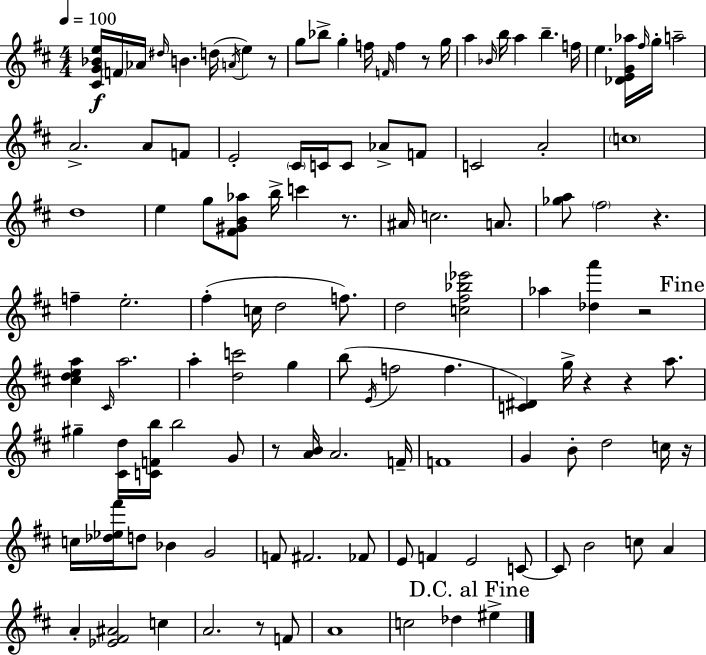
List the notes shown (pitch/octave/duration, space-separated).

[C#4,G4,Bb4,E5]/s F4/s Ab4/s {D#5/s} B4/q. D5/s {A4/s} E5/q R/e G5/e Bb5/e G5/q F5/s {F4/s} F5/q R/e G5/s A5/q {Bb4/s} B5/s A5/q B5/q. F5/s E5/q. [Db4,E4,G4,Ab5]/s {F#5/s} G5/s A5/h A4/h. A4/e F4/e E4/h C#4/s C4/s C4/e Ab4/e F4/e C4/h A4/h C5/w D5/w E5/q G5/e [F#4,G#4,B4,Ab5]/e B5/s C6/q R/e. A#4/s C5/h. A4/e. [Gb5,A5]/e F#5/h R/q. F5/q E5/h. F#5/q C5/s D5/h F5/e. D5/h [C5,F#5,Bb5,Eb6]/h Ab5/q [Db5,A6]/q R/h [C#5,D5,E5,A5]/q {C#4/s} A5/h. A5/q [D5,C6]/h G5/q B5/e {E4/s} F5/h F5/q. [C4,D#4]/q G5/s R/q R/q A5/e. G#5/q [C#4,D5]/s [C4,F4,B5]/s B5/h G4/e R/e [A4,B4]/s A4/h. F4/s F4/w G4/q B4/e D5/h C5/s R/s C5/s [Db5,Eb5,F#6]/s D5/e Bb4/q G4/h F4/e F#4/h. Fb4/e E4/e F4/q E4/h C4/e C4/e B4/h C5/e A4/q A4/q [Eb4,F#4,A#4]/h C5/q A4/h. R/e F4/e A4/w C5/h Db5/q E#5/q